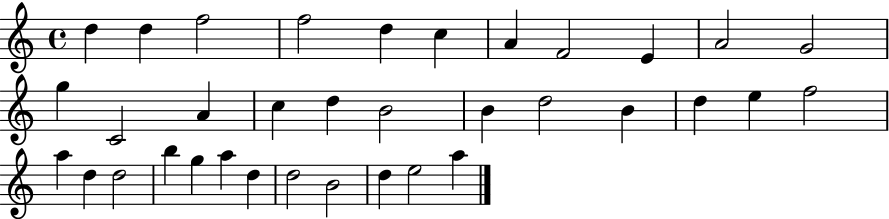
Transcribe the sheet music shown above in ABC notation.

X:1
T:
M:C
L:1/8
K:C
d2 d2 f4 | f4 d2 c2 | A2 F4 E2 | A4 G4 |
g2 C4 A2 | c2 d2 B4 | B2 d4 B2 | d2 e2 f4 |
a2 d2 d4 | b2 g2 a2 d2 | d4 B4 | d2 e4 a2 |]